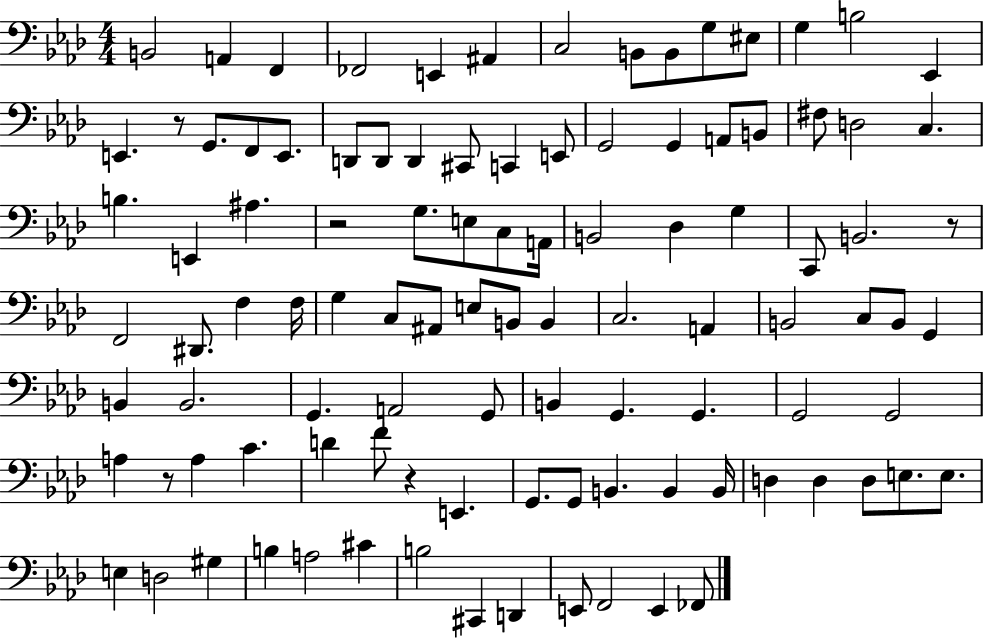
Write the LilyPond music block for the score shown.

{
  \clef bass
  \numericTimeSignature
  \time 4/4
  \key aes \major
  b,2 a,4 f,4 | fes,2 e,4 ais,4 | c2 b,8 b,8 g8 eis8 | g4 b2 ees,4 | \break e,4. r8 g,8. f,8 e,8. | d,8 d,8 d,4 cis,8 c,4 e,8 | g,2 g,4 a,8 b,8 | fis8 d2 c4. | \break b4. e,4 ais4. | r2 g8. e8 c8 a,16 | b,2 des4 g4 | c,8 b,2. r8 | \break f,2 dis,8. f4 f16 | g4 c8 ais,8 e8 b,8 b,4 | c2. a,4 | b,2 c8 b,8 g,4 | \break b,4 b,2. | g,4. a,2 g,8 | b,4 g,4. g,4. | g,2 g,2 | \break a4 r8 a4 c'4. | d'4 f'8 r4 e,4. | g,8. g,8 b,4. b,4 b,16 | d4 d4 d8 e8. e8. | \break e4 d2 gis4 | b4 a2 cis'4 | b2 cis,4 d,4 | e,8 f,2 e,4 fes,8 | \break \bar "|."
}